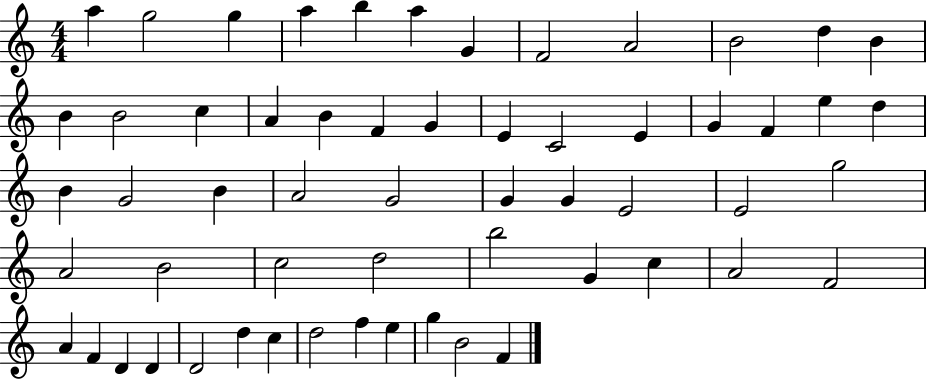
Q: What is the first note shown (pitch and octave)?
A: A5